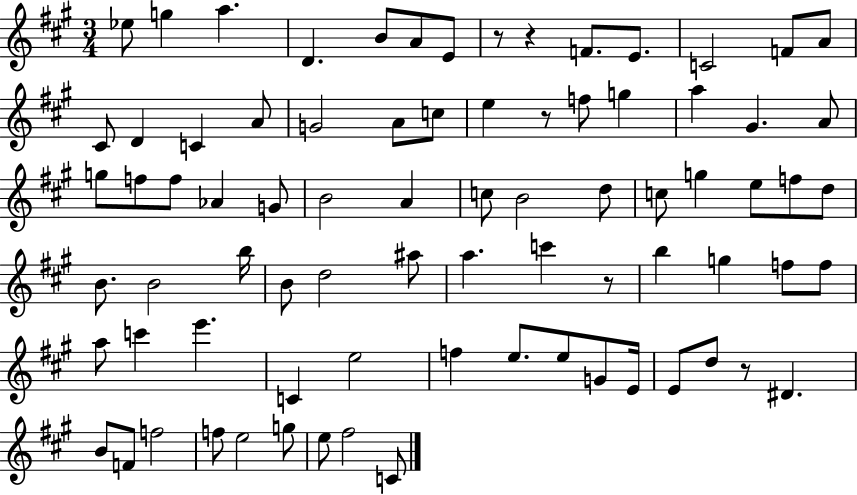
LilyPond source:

{
  \clef treble
  \numericTimeSignature
  \time 3/4
  \key a \major
  ees''8 g''4 a''4. | d'4. b'8 a'8 e'8 | r8 r4 f'8. e'8. | c'2 f'8 a'8 | \break cis'8 d'4 c'4 a'8 | g'2 a'8 c''8 | e''4 r8 f''8 g''4 | a''4 gis'4. a'8 | \break g''8 f''8 f''8 aes'4 g'8 | b'2 a'4 | c''8 b'2 d''8 | c''8 g''4 e''8 f''8 d''8 | \break b'8. b'2 b''16 | b'8 d''2 ais''8 | a''4. c'''4 r8 | b''4 g''4 f''8 f''8 | \break a''8 c'''4 e'''4. | c'4 e''2 | f''4 e''8. e''8 g'8 e'16 | e'8 d''8 r8 dis'4. | \break b'8 f'8 f''2 | f''8 e''2 g''8 | e''8 fis''2 c'8 | \bar "|."
}